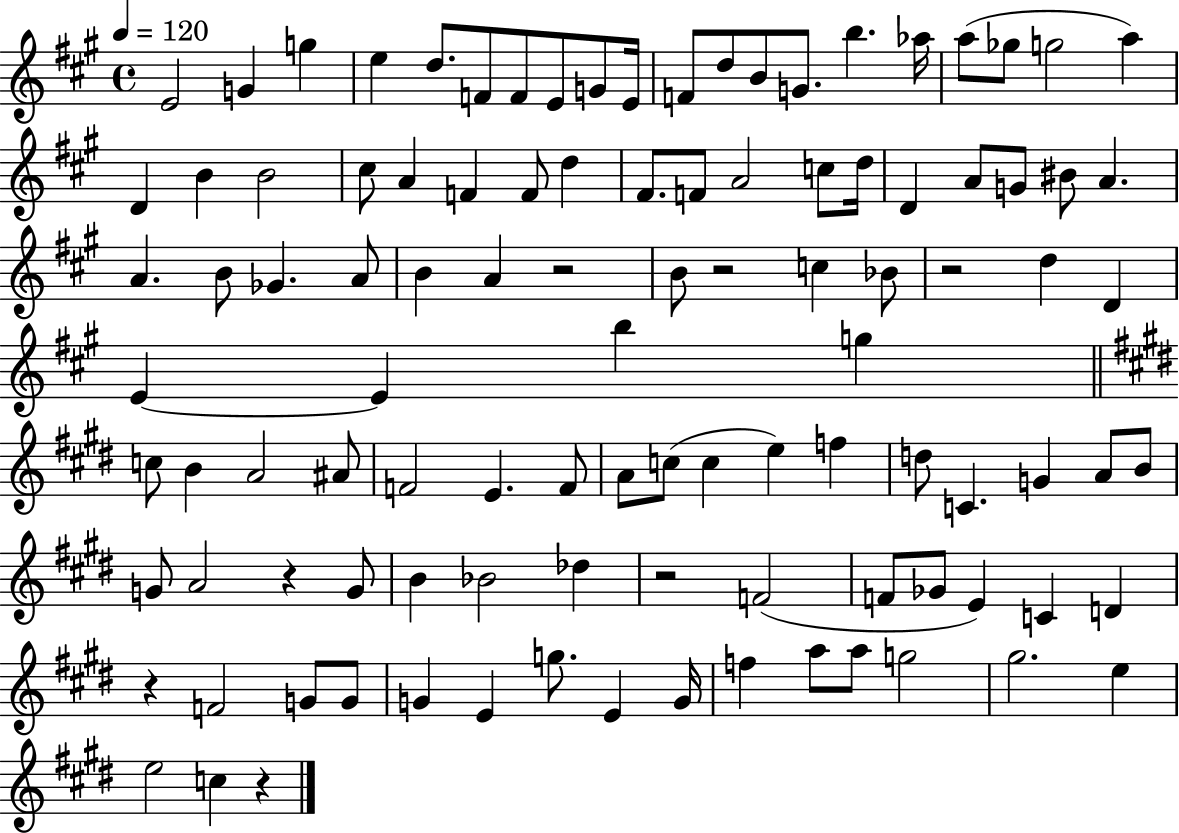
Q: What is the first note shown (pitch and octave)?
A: E4